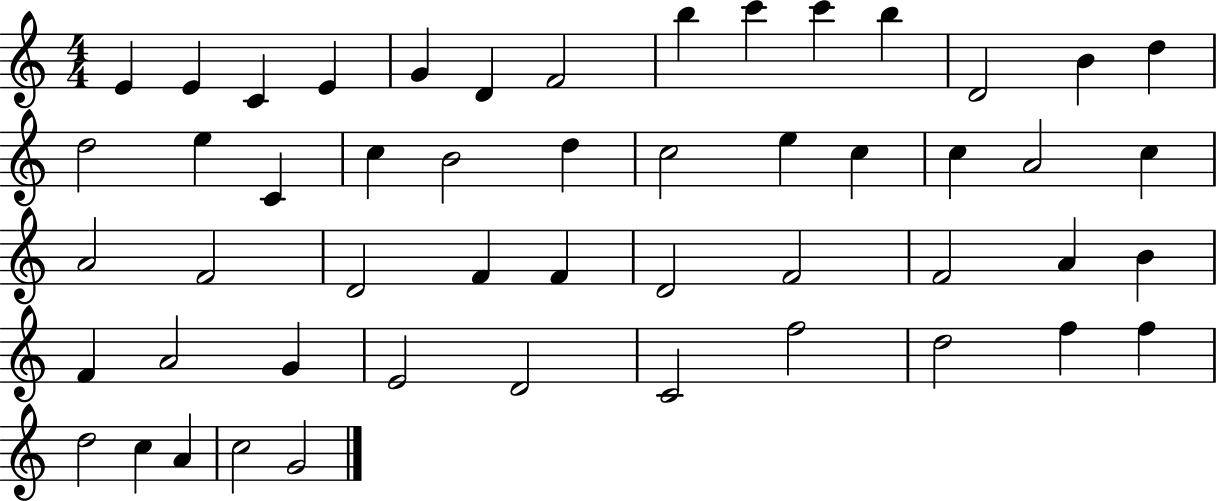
E4/q E4/q C4/q E4/q G4/q D4/q F4/h B5/q C6/q C6/q B5/q D4/h B4/q D5/q D5/h E5/q C4/q C5/q B4/h D5/q C5/h E5/q C5/q C5/q A4/h C5/q A4/h F4/h D4/h F4/q F4/q D4/h F4/h F4/h A4/q B4/q F4/q A4/h G4/q E4/h D4/h C4/h F5/h D5/h F5/q F5/q D5/h C5/q A4/q C5/h G4/h